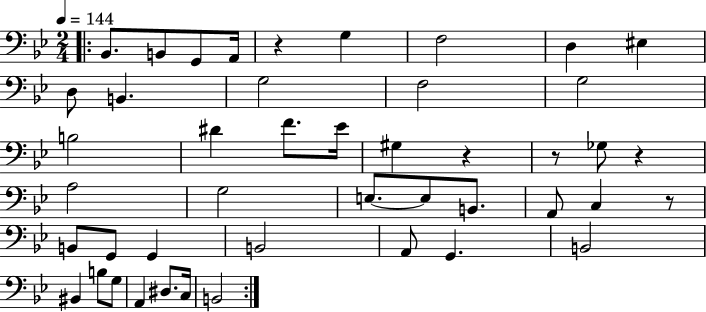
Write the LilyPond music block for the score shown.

{
  \clef bass
  \numericTimeSignature
  \time 2/4
  \key bes \major
  \tempo 4 = 144
  \repeat volta 2 { \bar ".|:" bes,8. b,8 g,8 a,16 | r4 g4 | f2 | d4 eis4 | \break d8 b,4. | g2 | f2 | g2 | \break b2 | dis'4 f'8. ees'16 | gis4 r4 | r8 ges8 r4 | \break a2 | g2 | e8.~ e8 b,8. | a,8 c4 r8 | \break b,8 g,8 g,4 | b,2 | a,8 g,4. | b,2 | \break bis,4 b8 g8 | a,4 dis8. c16 | b,2 | }
}